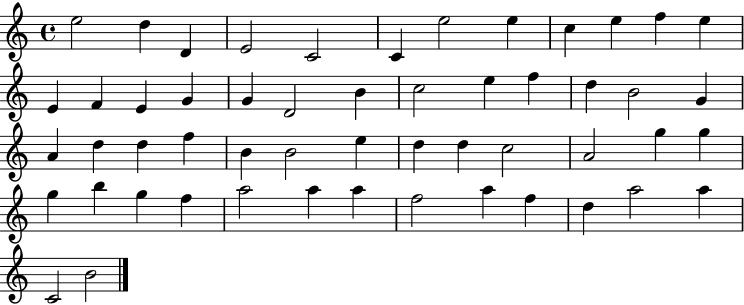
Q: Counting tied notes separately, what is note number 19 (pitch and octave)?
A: B4